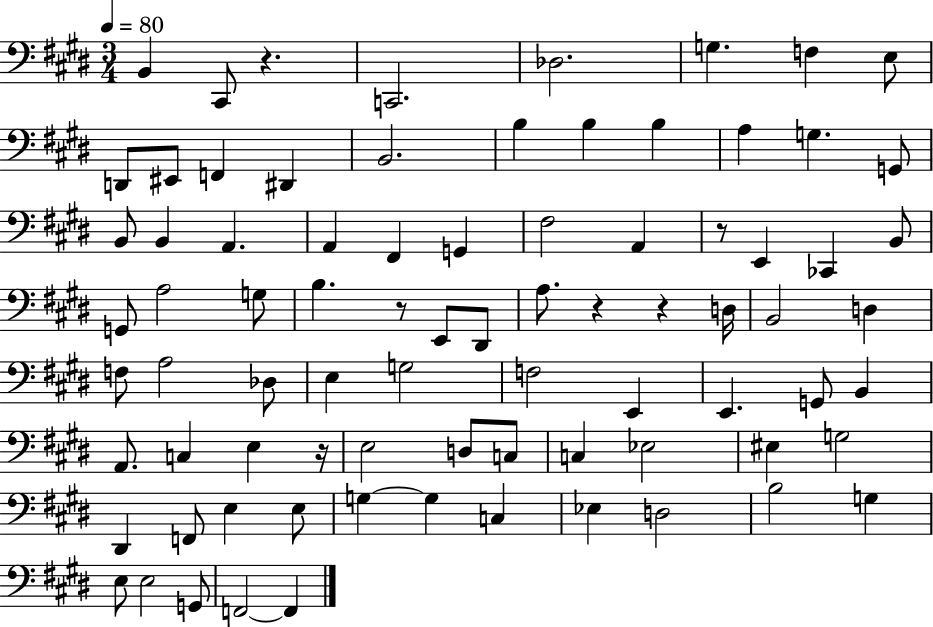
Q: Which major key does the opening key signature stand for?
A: E major